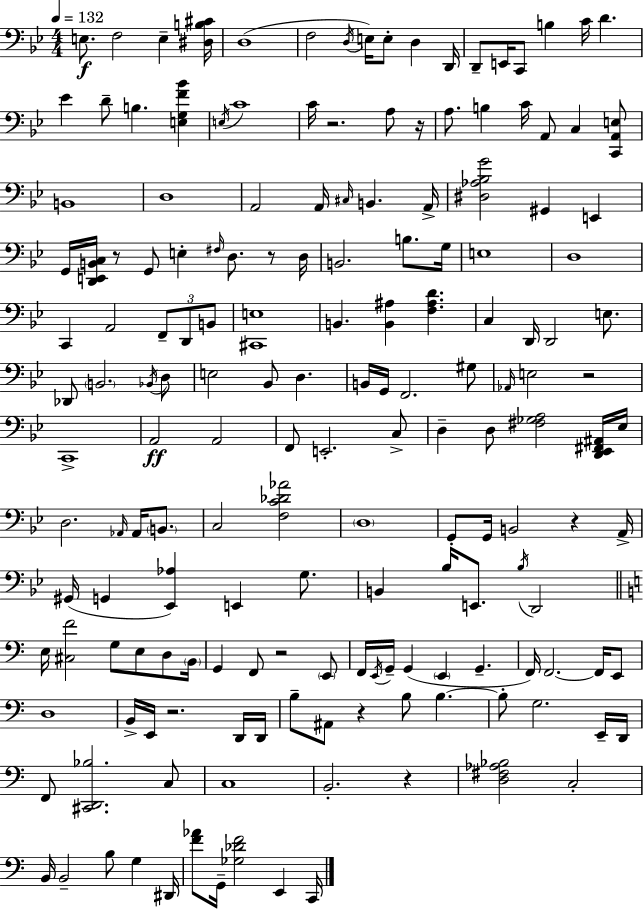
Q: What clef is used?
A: bass